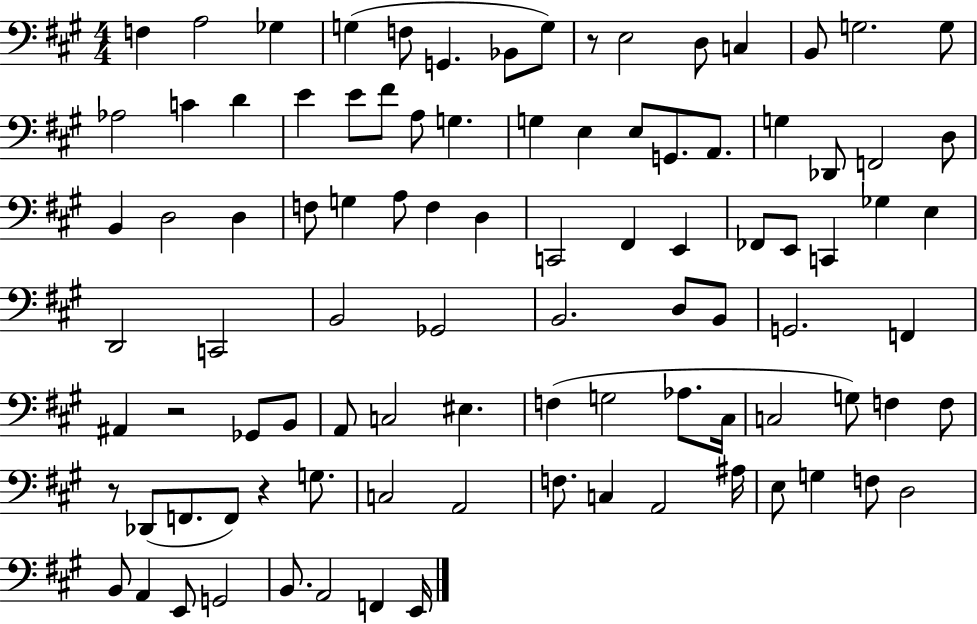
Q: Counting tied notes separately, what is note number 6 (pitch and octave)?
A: G2